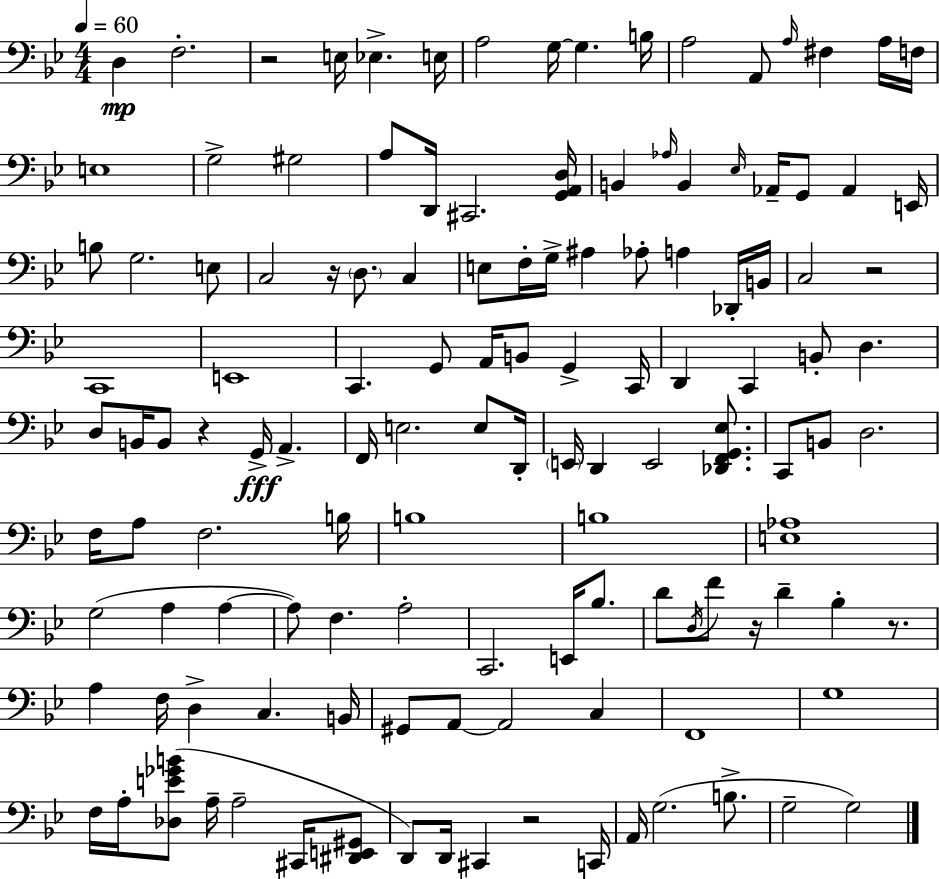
X:1
T:
M:4/4
L:1/8
Q:1/4=60
K:Gm clef=bass
!mp!D,2 .F,6 | z4 =E,/2 !accent!_E,3 =E,/2 | A,4 G,/2- G,3 =B,/2 | A,4 A,, {A,/2} ^F,2 A,/2 =F,/2 |
=E,8 | !accent!G,4 ^G,4 | A, D,,/2 ^C,,6 [G,,A,,D,]/2 | =B,,2 {_A,/2} =B,,2 {E,/2} !tenuto!_A,,/2 G,, _A,,2 =E,,/2 |
=B, G,6 =E, | C,4 z/2 D,3/2 C,2 | =E, .F,/2 !accent!G,/2 ^A,2 ._A, =A,2 ._D,,/2 =B,,/2 | C,4 z4 |
C,,8 | =E,,8 | C,,3 G,, A,,/2 =B,, !accent!G,,2 C,,/2 | D,,2 C,,2 .=B,, D,3 |
D, =B,,/2 =B,, z2 !fff!!accent!G,,/2 !accent!A,,3 | F,,/2 =E,6 =E, .D,,/2 | =E,,/2 D,,2 =E,,4 [_D,,F,,G,,_E,]3/2 | C,, =B,, D,6 |
F,/2 A, F,6 =B,/2 | =B,8 | =B,8 | [=E,_A,]8 |
(G,4 A,2 A,2- | A,) F,3 .A,4 | C,,6 =E,,/2 B,3/2 | D {/D,/2} F z/2 !tenuto!D2 .B,2 z3/2 |
A,2 F,/2 !accent!D,2 C,3 =B,,/2 | ^G,, A,,- A,,4 C,2 | F,,8 | G,8 |
F,/2 .A,/2 ([_D,=E_G=B] !tenuto!A,/2 !tenuto!A,4 ^C,,/2 [^D,,=E,,^G,,] | D,,) D,,/2 ^C,,2 z4 =C,,/2 | A,,/2 (G,6 !accent!=B,3/2 | !tenuto!G,4 G,4) |]